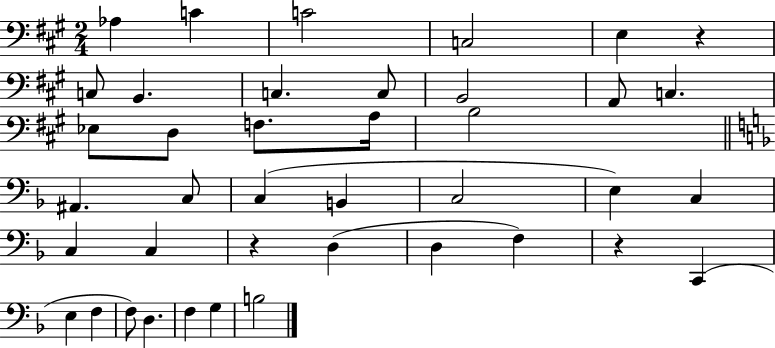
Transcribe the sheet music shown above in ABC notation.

X:1
T:
M:2/4
L:1/8
K:A clef=bass
_A,2 =C2 | =C4 | =C,4 | E,2 z2 |
=C, B,,3 | =C,3 =C, | B,,4 | A,, =C,3 |
_E, D, =F,3/2 A,/2 | B,4 ||
K:F clef=bass
^A,,3 C, | (C,2 =B,,2 | C,4 | E,2) C,2 |
C,2 C,2 | z2 (D,2 | D,2 F,2) | z2 (C,,2 |
E,2 F,2 | F,) D,3 | F,2 G,2 | =B,4 |]